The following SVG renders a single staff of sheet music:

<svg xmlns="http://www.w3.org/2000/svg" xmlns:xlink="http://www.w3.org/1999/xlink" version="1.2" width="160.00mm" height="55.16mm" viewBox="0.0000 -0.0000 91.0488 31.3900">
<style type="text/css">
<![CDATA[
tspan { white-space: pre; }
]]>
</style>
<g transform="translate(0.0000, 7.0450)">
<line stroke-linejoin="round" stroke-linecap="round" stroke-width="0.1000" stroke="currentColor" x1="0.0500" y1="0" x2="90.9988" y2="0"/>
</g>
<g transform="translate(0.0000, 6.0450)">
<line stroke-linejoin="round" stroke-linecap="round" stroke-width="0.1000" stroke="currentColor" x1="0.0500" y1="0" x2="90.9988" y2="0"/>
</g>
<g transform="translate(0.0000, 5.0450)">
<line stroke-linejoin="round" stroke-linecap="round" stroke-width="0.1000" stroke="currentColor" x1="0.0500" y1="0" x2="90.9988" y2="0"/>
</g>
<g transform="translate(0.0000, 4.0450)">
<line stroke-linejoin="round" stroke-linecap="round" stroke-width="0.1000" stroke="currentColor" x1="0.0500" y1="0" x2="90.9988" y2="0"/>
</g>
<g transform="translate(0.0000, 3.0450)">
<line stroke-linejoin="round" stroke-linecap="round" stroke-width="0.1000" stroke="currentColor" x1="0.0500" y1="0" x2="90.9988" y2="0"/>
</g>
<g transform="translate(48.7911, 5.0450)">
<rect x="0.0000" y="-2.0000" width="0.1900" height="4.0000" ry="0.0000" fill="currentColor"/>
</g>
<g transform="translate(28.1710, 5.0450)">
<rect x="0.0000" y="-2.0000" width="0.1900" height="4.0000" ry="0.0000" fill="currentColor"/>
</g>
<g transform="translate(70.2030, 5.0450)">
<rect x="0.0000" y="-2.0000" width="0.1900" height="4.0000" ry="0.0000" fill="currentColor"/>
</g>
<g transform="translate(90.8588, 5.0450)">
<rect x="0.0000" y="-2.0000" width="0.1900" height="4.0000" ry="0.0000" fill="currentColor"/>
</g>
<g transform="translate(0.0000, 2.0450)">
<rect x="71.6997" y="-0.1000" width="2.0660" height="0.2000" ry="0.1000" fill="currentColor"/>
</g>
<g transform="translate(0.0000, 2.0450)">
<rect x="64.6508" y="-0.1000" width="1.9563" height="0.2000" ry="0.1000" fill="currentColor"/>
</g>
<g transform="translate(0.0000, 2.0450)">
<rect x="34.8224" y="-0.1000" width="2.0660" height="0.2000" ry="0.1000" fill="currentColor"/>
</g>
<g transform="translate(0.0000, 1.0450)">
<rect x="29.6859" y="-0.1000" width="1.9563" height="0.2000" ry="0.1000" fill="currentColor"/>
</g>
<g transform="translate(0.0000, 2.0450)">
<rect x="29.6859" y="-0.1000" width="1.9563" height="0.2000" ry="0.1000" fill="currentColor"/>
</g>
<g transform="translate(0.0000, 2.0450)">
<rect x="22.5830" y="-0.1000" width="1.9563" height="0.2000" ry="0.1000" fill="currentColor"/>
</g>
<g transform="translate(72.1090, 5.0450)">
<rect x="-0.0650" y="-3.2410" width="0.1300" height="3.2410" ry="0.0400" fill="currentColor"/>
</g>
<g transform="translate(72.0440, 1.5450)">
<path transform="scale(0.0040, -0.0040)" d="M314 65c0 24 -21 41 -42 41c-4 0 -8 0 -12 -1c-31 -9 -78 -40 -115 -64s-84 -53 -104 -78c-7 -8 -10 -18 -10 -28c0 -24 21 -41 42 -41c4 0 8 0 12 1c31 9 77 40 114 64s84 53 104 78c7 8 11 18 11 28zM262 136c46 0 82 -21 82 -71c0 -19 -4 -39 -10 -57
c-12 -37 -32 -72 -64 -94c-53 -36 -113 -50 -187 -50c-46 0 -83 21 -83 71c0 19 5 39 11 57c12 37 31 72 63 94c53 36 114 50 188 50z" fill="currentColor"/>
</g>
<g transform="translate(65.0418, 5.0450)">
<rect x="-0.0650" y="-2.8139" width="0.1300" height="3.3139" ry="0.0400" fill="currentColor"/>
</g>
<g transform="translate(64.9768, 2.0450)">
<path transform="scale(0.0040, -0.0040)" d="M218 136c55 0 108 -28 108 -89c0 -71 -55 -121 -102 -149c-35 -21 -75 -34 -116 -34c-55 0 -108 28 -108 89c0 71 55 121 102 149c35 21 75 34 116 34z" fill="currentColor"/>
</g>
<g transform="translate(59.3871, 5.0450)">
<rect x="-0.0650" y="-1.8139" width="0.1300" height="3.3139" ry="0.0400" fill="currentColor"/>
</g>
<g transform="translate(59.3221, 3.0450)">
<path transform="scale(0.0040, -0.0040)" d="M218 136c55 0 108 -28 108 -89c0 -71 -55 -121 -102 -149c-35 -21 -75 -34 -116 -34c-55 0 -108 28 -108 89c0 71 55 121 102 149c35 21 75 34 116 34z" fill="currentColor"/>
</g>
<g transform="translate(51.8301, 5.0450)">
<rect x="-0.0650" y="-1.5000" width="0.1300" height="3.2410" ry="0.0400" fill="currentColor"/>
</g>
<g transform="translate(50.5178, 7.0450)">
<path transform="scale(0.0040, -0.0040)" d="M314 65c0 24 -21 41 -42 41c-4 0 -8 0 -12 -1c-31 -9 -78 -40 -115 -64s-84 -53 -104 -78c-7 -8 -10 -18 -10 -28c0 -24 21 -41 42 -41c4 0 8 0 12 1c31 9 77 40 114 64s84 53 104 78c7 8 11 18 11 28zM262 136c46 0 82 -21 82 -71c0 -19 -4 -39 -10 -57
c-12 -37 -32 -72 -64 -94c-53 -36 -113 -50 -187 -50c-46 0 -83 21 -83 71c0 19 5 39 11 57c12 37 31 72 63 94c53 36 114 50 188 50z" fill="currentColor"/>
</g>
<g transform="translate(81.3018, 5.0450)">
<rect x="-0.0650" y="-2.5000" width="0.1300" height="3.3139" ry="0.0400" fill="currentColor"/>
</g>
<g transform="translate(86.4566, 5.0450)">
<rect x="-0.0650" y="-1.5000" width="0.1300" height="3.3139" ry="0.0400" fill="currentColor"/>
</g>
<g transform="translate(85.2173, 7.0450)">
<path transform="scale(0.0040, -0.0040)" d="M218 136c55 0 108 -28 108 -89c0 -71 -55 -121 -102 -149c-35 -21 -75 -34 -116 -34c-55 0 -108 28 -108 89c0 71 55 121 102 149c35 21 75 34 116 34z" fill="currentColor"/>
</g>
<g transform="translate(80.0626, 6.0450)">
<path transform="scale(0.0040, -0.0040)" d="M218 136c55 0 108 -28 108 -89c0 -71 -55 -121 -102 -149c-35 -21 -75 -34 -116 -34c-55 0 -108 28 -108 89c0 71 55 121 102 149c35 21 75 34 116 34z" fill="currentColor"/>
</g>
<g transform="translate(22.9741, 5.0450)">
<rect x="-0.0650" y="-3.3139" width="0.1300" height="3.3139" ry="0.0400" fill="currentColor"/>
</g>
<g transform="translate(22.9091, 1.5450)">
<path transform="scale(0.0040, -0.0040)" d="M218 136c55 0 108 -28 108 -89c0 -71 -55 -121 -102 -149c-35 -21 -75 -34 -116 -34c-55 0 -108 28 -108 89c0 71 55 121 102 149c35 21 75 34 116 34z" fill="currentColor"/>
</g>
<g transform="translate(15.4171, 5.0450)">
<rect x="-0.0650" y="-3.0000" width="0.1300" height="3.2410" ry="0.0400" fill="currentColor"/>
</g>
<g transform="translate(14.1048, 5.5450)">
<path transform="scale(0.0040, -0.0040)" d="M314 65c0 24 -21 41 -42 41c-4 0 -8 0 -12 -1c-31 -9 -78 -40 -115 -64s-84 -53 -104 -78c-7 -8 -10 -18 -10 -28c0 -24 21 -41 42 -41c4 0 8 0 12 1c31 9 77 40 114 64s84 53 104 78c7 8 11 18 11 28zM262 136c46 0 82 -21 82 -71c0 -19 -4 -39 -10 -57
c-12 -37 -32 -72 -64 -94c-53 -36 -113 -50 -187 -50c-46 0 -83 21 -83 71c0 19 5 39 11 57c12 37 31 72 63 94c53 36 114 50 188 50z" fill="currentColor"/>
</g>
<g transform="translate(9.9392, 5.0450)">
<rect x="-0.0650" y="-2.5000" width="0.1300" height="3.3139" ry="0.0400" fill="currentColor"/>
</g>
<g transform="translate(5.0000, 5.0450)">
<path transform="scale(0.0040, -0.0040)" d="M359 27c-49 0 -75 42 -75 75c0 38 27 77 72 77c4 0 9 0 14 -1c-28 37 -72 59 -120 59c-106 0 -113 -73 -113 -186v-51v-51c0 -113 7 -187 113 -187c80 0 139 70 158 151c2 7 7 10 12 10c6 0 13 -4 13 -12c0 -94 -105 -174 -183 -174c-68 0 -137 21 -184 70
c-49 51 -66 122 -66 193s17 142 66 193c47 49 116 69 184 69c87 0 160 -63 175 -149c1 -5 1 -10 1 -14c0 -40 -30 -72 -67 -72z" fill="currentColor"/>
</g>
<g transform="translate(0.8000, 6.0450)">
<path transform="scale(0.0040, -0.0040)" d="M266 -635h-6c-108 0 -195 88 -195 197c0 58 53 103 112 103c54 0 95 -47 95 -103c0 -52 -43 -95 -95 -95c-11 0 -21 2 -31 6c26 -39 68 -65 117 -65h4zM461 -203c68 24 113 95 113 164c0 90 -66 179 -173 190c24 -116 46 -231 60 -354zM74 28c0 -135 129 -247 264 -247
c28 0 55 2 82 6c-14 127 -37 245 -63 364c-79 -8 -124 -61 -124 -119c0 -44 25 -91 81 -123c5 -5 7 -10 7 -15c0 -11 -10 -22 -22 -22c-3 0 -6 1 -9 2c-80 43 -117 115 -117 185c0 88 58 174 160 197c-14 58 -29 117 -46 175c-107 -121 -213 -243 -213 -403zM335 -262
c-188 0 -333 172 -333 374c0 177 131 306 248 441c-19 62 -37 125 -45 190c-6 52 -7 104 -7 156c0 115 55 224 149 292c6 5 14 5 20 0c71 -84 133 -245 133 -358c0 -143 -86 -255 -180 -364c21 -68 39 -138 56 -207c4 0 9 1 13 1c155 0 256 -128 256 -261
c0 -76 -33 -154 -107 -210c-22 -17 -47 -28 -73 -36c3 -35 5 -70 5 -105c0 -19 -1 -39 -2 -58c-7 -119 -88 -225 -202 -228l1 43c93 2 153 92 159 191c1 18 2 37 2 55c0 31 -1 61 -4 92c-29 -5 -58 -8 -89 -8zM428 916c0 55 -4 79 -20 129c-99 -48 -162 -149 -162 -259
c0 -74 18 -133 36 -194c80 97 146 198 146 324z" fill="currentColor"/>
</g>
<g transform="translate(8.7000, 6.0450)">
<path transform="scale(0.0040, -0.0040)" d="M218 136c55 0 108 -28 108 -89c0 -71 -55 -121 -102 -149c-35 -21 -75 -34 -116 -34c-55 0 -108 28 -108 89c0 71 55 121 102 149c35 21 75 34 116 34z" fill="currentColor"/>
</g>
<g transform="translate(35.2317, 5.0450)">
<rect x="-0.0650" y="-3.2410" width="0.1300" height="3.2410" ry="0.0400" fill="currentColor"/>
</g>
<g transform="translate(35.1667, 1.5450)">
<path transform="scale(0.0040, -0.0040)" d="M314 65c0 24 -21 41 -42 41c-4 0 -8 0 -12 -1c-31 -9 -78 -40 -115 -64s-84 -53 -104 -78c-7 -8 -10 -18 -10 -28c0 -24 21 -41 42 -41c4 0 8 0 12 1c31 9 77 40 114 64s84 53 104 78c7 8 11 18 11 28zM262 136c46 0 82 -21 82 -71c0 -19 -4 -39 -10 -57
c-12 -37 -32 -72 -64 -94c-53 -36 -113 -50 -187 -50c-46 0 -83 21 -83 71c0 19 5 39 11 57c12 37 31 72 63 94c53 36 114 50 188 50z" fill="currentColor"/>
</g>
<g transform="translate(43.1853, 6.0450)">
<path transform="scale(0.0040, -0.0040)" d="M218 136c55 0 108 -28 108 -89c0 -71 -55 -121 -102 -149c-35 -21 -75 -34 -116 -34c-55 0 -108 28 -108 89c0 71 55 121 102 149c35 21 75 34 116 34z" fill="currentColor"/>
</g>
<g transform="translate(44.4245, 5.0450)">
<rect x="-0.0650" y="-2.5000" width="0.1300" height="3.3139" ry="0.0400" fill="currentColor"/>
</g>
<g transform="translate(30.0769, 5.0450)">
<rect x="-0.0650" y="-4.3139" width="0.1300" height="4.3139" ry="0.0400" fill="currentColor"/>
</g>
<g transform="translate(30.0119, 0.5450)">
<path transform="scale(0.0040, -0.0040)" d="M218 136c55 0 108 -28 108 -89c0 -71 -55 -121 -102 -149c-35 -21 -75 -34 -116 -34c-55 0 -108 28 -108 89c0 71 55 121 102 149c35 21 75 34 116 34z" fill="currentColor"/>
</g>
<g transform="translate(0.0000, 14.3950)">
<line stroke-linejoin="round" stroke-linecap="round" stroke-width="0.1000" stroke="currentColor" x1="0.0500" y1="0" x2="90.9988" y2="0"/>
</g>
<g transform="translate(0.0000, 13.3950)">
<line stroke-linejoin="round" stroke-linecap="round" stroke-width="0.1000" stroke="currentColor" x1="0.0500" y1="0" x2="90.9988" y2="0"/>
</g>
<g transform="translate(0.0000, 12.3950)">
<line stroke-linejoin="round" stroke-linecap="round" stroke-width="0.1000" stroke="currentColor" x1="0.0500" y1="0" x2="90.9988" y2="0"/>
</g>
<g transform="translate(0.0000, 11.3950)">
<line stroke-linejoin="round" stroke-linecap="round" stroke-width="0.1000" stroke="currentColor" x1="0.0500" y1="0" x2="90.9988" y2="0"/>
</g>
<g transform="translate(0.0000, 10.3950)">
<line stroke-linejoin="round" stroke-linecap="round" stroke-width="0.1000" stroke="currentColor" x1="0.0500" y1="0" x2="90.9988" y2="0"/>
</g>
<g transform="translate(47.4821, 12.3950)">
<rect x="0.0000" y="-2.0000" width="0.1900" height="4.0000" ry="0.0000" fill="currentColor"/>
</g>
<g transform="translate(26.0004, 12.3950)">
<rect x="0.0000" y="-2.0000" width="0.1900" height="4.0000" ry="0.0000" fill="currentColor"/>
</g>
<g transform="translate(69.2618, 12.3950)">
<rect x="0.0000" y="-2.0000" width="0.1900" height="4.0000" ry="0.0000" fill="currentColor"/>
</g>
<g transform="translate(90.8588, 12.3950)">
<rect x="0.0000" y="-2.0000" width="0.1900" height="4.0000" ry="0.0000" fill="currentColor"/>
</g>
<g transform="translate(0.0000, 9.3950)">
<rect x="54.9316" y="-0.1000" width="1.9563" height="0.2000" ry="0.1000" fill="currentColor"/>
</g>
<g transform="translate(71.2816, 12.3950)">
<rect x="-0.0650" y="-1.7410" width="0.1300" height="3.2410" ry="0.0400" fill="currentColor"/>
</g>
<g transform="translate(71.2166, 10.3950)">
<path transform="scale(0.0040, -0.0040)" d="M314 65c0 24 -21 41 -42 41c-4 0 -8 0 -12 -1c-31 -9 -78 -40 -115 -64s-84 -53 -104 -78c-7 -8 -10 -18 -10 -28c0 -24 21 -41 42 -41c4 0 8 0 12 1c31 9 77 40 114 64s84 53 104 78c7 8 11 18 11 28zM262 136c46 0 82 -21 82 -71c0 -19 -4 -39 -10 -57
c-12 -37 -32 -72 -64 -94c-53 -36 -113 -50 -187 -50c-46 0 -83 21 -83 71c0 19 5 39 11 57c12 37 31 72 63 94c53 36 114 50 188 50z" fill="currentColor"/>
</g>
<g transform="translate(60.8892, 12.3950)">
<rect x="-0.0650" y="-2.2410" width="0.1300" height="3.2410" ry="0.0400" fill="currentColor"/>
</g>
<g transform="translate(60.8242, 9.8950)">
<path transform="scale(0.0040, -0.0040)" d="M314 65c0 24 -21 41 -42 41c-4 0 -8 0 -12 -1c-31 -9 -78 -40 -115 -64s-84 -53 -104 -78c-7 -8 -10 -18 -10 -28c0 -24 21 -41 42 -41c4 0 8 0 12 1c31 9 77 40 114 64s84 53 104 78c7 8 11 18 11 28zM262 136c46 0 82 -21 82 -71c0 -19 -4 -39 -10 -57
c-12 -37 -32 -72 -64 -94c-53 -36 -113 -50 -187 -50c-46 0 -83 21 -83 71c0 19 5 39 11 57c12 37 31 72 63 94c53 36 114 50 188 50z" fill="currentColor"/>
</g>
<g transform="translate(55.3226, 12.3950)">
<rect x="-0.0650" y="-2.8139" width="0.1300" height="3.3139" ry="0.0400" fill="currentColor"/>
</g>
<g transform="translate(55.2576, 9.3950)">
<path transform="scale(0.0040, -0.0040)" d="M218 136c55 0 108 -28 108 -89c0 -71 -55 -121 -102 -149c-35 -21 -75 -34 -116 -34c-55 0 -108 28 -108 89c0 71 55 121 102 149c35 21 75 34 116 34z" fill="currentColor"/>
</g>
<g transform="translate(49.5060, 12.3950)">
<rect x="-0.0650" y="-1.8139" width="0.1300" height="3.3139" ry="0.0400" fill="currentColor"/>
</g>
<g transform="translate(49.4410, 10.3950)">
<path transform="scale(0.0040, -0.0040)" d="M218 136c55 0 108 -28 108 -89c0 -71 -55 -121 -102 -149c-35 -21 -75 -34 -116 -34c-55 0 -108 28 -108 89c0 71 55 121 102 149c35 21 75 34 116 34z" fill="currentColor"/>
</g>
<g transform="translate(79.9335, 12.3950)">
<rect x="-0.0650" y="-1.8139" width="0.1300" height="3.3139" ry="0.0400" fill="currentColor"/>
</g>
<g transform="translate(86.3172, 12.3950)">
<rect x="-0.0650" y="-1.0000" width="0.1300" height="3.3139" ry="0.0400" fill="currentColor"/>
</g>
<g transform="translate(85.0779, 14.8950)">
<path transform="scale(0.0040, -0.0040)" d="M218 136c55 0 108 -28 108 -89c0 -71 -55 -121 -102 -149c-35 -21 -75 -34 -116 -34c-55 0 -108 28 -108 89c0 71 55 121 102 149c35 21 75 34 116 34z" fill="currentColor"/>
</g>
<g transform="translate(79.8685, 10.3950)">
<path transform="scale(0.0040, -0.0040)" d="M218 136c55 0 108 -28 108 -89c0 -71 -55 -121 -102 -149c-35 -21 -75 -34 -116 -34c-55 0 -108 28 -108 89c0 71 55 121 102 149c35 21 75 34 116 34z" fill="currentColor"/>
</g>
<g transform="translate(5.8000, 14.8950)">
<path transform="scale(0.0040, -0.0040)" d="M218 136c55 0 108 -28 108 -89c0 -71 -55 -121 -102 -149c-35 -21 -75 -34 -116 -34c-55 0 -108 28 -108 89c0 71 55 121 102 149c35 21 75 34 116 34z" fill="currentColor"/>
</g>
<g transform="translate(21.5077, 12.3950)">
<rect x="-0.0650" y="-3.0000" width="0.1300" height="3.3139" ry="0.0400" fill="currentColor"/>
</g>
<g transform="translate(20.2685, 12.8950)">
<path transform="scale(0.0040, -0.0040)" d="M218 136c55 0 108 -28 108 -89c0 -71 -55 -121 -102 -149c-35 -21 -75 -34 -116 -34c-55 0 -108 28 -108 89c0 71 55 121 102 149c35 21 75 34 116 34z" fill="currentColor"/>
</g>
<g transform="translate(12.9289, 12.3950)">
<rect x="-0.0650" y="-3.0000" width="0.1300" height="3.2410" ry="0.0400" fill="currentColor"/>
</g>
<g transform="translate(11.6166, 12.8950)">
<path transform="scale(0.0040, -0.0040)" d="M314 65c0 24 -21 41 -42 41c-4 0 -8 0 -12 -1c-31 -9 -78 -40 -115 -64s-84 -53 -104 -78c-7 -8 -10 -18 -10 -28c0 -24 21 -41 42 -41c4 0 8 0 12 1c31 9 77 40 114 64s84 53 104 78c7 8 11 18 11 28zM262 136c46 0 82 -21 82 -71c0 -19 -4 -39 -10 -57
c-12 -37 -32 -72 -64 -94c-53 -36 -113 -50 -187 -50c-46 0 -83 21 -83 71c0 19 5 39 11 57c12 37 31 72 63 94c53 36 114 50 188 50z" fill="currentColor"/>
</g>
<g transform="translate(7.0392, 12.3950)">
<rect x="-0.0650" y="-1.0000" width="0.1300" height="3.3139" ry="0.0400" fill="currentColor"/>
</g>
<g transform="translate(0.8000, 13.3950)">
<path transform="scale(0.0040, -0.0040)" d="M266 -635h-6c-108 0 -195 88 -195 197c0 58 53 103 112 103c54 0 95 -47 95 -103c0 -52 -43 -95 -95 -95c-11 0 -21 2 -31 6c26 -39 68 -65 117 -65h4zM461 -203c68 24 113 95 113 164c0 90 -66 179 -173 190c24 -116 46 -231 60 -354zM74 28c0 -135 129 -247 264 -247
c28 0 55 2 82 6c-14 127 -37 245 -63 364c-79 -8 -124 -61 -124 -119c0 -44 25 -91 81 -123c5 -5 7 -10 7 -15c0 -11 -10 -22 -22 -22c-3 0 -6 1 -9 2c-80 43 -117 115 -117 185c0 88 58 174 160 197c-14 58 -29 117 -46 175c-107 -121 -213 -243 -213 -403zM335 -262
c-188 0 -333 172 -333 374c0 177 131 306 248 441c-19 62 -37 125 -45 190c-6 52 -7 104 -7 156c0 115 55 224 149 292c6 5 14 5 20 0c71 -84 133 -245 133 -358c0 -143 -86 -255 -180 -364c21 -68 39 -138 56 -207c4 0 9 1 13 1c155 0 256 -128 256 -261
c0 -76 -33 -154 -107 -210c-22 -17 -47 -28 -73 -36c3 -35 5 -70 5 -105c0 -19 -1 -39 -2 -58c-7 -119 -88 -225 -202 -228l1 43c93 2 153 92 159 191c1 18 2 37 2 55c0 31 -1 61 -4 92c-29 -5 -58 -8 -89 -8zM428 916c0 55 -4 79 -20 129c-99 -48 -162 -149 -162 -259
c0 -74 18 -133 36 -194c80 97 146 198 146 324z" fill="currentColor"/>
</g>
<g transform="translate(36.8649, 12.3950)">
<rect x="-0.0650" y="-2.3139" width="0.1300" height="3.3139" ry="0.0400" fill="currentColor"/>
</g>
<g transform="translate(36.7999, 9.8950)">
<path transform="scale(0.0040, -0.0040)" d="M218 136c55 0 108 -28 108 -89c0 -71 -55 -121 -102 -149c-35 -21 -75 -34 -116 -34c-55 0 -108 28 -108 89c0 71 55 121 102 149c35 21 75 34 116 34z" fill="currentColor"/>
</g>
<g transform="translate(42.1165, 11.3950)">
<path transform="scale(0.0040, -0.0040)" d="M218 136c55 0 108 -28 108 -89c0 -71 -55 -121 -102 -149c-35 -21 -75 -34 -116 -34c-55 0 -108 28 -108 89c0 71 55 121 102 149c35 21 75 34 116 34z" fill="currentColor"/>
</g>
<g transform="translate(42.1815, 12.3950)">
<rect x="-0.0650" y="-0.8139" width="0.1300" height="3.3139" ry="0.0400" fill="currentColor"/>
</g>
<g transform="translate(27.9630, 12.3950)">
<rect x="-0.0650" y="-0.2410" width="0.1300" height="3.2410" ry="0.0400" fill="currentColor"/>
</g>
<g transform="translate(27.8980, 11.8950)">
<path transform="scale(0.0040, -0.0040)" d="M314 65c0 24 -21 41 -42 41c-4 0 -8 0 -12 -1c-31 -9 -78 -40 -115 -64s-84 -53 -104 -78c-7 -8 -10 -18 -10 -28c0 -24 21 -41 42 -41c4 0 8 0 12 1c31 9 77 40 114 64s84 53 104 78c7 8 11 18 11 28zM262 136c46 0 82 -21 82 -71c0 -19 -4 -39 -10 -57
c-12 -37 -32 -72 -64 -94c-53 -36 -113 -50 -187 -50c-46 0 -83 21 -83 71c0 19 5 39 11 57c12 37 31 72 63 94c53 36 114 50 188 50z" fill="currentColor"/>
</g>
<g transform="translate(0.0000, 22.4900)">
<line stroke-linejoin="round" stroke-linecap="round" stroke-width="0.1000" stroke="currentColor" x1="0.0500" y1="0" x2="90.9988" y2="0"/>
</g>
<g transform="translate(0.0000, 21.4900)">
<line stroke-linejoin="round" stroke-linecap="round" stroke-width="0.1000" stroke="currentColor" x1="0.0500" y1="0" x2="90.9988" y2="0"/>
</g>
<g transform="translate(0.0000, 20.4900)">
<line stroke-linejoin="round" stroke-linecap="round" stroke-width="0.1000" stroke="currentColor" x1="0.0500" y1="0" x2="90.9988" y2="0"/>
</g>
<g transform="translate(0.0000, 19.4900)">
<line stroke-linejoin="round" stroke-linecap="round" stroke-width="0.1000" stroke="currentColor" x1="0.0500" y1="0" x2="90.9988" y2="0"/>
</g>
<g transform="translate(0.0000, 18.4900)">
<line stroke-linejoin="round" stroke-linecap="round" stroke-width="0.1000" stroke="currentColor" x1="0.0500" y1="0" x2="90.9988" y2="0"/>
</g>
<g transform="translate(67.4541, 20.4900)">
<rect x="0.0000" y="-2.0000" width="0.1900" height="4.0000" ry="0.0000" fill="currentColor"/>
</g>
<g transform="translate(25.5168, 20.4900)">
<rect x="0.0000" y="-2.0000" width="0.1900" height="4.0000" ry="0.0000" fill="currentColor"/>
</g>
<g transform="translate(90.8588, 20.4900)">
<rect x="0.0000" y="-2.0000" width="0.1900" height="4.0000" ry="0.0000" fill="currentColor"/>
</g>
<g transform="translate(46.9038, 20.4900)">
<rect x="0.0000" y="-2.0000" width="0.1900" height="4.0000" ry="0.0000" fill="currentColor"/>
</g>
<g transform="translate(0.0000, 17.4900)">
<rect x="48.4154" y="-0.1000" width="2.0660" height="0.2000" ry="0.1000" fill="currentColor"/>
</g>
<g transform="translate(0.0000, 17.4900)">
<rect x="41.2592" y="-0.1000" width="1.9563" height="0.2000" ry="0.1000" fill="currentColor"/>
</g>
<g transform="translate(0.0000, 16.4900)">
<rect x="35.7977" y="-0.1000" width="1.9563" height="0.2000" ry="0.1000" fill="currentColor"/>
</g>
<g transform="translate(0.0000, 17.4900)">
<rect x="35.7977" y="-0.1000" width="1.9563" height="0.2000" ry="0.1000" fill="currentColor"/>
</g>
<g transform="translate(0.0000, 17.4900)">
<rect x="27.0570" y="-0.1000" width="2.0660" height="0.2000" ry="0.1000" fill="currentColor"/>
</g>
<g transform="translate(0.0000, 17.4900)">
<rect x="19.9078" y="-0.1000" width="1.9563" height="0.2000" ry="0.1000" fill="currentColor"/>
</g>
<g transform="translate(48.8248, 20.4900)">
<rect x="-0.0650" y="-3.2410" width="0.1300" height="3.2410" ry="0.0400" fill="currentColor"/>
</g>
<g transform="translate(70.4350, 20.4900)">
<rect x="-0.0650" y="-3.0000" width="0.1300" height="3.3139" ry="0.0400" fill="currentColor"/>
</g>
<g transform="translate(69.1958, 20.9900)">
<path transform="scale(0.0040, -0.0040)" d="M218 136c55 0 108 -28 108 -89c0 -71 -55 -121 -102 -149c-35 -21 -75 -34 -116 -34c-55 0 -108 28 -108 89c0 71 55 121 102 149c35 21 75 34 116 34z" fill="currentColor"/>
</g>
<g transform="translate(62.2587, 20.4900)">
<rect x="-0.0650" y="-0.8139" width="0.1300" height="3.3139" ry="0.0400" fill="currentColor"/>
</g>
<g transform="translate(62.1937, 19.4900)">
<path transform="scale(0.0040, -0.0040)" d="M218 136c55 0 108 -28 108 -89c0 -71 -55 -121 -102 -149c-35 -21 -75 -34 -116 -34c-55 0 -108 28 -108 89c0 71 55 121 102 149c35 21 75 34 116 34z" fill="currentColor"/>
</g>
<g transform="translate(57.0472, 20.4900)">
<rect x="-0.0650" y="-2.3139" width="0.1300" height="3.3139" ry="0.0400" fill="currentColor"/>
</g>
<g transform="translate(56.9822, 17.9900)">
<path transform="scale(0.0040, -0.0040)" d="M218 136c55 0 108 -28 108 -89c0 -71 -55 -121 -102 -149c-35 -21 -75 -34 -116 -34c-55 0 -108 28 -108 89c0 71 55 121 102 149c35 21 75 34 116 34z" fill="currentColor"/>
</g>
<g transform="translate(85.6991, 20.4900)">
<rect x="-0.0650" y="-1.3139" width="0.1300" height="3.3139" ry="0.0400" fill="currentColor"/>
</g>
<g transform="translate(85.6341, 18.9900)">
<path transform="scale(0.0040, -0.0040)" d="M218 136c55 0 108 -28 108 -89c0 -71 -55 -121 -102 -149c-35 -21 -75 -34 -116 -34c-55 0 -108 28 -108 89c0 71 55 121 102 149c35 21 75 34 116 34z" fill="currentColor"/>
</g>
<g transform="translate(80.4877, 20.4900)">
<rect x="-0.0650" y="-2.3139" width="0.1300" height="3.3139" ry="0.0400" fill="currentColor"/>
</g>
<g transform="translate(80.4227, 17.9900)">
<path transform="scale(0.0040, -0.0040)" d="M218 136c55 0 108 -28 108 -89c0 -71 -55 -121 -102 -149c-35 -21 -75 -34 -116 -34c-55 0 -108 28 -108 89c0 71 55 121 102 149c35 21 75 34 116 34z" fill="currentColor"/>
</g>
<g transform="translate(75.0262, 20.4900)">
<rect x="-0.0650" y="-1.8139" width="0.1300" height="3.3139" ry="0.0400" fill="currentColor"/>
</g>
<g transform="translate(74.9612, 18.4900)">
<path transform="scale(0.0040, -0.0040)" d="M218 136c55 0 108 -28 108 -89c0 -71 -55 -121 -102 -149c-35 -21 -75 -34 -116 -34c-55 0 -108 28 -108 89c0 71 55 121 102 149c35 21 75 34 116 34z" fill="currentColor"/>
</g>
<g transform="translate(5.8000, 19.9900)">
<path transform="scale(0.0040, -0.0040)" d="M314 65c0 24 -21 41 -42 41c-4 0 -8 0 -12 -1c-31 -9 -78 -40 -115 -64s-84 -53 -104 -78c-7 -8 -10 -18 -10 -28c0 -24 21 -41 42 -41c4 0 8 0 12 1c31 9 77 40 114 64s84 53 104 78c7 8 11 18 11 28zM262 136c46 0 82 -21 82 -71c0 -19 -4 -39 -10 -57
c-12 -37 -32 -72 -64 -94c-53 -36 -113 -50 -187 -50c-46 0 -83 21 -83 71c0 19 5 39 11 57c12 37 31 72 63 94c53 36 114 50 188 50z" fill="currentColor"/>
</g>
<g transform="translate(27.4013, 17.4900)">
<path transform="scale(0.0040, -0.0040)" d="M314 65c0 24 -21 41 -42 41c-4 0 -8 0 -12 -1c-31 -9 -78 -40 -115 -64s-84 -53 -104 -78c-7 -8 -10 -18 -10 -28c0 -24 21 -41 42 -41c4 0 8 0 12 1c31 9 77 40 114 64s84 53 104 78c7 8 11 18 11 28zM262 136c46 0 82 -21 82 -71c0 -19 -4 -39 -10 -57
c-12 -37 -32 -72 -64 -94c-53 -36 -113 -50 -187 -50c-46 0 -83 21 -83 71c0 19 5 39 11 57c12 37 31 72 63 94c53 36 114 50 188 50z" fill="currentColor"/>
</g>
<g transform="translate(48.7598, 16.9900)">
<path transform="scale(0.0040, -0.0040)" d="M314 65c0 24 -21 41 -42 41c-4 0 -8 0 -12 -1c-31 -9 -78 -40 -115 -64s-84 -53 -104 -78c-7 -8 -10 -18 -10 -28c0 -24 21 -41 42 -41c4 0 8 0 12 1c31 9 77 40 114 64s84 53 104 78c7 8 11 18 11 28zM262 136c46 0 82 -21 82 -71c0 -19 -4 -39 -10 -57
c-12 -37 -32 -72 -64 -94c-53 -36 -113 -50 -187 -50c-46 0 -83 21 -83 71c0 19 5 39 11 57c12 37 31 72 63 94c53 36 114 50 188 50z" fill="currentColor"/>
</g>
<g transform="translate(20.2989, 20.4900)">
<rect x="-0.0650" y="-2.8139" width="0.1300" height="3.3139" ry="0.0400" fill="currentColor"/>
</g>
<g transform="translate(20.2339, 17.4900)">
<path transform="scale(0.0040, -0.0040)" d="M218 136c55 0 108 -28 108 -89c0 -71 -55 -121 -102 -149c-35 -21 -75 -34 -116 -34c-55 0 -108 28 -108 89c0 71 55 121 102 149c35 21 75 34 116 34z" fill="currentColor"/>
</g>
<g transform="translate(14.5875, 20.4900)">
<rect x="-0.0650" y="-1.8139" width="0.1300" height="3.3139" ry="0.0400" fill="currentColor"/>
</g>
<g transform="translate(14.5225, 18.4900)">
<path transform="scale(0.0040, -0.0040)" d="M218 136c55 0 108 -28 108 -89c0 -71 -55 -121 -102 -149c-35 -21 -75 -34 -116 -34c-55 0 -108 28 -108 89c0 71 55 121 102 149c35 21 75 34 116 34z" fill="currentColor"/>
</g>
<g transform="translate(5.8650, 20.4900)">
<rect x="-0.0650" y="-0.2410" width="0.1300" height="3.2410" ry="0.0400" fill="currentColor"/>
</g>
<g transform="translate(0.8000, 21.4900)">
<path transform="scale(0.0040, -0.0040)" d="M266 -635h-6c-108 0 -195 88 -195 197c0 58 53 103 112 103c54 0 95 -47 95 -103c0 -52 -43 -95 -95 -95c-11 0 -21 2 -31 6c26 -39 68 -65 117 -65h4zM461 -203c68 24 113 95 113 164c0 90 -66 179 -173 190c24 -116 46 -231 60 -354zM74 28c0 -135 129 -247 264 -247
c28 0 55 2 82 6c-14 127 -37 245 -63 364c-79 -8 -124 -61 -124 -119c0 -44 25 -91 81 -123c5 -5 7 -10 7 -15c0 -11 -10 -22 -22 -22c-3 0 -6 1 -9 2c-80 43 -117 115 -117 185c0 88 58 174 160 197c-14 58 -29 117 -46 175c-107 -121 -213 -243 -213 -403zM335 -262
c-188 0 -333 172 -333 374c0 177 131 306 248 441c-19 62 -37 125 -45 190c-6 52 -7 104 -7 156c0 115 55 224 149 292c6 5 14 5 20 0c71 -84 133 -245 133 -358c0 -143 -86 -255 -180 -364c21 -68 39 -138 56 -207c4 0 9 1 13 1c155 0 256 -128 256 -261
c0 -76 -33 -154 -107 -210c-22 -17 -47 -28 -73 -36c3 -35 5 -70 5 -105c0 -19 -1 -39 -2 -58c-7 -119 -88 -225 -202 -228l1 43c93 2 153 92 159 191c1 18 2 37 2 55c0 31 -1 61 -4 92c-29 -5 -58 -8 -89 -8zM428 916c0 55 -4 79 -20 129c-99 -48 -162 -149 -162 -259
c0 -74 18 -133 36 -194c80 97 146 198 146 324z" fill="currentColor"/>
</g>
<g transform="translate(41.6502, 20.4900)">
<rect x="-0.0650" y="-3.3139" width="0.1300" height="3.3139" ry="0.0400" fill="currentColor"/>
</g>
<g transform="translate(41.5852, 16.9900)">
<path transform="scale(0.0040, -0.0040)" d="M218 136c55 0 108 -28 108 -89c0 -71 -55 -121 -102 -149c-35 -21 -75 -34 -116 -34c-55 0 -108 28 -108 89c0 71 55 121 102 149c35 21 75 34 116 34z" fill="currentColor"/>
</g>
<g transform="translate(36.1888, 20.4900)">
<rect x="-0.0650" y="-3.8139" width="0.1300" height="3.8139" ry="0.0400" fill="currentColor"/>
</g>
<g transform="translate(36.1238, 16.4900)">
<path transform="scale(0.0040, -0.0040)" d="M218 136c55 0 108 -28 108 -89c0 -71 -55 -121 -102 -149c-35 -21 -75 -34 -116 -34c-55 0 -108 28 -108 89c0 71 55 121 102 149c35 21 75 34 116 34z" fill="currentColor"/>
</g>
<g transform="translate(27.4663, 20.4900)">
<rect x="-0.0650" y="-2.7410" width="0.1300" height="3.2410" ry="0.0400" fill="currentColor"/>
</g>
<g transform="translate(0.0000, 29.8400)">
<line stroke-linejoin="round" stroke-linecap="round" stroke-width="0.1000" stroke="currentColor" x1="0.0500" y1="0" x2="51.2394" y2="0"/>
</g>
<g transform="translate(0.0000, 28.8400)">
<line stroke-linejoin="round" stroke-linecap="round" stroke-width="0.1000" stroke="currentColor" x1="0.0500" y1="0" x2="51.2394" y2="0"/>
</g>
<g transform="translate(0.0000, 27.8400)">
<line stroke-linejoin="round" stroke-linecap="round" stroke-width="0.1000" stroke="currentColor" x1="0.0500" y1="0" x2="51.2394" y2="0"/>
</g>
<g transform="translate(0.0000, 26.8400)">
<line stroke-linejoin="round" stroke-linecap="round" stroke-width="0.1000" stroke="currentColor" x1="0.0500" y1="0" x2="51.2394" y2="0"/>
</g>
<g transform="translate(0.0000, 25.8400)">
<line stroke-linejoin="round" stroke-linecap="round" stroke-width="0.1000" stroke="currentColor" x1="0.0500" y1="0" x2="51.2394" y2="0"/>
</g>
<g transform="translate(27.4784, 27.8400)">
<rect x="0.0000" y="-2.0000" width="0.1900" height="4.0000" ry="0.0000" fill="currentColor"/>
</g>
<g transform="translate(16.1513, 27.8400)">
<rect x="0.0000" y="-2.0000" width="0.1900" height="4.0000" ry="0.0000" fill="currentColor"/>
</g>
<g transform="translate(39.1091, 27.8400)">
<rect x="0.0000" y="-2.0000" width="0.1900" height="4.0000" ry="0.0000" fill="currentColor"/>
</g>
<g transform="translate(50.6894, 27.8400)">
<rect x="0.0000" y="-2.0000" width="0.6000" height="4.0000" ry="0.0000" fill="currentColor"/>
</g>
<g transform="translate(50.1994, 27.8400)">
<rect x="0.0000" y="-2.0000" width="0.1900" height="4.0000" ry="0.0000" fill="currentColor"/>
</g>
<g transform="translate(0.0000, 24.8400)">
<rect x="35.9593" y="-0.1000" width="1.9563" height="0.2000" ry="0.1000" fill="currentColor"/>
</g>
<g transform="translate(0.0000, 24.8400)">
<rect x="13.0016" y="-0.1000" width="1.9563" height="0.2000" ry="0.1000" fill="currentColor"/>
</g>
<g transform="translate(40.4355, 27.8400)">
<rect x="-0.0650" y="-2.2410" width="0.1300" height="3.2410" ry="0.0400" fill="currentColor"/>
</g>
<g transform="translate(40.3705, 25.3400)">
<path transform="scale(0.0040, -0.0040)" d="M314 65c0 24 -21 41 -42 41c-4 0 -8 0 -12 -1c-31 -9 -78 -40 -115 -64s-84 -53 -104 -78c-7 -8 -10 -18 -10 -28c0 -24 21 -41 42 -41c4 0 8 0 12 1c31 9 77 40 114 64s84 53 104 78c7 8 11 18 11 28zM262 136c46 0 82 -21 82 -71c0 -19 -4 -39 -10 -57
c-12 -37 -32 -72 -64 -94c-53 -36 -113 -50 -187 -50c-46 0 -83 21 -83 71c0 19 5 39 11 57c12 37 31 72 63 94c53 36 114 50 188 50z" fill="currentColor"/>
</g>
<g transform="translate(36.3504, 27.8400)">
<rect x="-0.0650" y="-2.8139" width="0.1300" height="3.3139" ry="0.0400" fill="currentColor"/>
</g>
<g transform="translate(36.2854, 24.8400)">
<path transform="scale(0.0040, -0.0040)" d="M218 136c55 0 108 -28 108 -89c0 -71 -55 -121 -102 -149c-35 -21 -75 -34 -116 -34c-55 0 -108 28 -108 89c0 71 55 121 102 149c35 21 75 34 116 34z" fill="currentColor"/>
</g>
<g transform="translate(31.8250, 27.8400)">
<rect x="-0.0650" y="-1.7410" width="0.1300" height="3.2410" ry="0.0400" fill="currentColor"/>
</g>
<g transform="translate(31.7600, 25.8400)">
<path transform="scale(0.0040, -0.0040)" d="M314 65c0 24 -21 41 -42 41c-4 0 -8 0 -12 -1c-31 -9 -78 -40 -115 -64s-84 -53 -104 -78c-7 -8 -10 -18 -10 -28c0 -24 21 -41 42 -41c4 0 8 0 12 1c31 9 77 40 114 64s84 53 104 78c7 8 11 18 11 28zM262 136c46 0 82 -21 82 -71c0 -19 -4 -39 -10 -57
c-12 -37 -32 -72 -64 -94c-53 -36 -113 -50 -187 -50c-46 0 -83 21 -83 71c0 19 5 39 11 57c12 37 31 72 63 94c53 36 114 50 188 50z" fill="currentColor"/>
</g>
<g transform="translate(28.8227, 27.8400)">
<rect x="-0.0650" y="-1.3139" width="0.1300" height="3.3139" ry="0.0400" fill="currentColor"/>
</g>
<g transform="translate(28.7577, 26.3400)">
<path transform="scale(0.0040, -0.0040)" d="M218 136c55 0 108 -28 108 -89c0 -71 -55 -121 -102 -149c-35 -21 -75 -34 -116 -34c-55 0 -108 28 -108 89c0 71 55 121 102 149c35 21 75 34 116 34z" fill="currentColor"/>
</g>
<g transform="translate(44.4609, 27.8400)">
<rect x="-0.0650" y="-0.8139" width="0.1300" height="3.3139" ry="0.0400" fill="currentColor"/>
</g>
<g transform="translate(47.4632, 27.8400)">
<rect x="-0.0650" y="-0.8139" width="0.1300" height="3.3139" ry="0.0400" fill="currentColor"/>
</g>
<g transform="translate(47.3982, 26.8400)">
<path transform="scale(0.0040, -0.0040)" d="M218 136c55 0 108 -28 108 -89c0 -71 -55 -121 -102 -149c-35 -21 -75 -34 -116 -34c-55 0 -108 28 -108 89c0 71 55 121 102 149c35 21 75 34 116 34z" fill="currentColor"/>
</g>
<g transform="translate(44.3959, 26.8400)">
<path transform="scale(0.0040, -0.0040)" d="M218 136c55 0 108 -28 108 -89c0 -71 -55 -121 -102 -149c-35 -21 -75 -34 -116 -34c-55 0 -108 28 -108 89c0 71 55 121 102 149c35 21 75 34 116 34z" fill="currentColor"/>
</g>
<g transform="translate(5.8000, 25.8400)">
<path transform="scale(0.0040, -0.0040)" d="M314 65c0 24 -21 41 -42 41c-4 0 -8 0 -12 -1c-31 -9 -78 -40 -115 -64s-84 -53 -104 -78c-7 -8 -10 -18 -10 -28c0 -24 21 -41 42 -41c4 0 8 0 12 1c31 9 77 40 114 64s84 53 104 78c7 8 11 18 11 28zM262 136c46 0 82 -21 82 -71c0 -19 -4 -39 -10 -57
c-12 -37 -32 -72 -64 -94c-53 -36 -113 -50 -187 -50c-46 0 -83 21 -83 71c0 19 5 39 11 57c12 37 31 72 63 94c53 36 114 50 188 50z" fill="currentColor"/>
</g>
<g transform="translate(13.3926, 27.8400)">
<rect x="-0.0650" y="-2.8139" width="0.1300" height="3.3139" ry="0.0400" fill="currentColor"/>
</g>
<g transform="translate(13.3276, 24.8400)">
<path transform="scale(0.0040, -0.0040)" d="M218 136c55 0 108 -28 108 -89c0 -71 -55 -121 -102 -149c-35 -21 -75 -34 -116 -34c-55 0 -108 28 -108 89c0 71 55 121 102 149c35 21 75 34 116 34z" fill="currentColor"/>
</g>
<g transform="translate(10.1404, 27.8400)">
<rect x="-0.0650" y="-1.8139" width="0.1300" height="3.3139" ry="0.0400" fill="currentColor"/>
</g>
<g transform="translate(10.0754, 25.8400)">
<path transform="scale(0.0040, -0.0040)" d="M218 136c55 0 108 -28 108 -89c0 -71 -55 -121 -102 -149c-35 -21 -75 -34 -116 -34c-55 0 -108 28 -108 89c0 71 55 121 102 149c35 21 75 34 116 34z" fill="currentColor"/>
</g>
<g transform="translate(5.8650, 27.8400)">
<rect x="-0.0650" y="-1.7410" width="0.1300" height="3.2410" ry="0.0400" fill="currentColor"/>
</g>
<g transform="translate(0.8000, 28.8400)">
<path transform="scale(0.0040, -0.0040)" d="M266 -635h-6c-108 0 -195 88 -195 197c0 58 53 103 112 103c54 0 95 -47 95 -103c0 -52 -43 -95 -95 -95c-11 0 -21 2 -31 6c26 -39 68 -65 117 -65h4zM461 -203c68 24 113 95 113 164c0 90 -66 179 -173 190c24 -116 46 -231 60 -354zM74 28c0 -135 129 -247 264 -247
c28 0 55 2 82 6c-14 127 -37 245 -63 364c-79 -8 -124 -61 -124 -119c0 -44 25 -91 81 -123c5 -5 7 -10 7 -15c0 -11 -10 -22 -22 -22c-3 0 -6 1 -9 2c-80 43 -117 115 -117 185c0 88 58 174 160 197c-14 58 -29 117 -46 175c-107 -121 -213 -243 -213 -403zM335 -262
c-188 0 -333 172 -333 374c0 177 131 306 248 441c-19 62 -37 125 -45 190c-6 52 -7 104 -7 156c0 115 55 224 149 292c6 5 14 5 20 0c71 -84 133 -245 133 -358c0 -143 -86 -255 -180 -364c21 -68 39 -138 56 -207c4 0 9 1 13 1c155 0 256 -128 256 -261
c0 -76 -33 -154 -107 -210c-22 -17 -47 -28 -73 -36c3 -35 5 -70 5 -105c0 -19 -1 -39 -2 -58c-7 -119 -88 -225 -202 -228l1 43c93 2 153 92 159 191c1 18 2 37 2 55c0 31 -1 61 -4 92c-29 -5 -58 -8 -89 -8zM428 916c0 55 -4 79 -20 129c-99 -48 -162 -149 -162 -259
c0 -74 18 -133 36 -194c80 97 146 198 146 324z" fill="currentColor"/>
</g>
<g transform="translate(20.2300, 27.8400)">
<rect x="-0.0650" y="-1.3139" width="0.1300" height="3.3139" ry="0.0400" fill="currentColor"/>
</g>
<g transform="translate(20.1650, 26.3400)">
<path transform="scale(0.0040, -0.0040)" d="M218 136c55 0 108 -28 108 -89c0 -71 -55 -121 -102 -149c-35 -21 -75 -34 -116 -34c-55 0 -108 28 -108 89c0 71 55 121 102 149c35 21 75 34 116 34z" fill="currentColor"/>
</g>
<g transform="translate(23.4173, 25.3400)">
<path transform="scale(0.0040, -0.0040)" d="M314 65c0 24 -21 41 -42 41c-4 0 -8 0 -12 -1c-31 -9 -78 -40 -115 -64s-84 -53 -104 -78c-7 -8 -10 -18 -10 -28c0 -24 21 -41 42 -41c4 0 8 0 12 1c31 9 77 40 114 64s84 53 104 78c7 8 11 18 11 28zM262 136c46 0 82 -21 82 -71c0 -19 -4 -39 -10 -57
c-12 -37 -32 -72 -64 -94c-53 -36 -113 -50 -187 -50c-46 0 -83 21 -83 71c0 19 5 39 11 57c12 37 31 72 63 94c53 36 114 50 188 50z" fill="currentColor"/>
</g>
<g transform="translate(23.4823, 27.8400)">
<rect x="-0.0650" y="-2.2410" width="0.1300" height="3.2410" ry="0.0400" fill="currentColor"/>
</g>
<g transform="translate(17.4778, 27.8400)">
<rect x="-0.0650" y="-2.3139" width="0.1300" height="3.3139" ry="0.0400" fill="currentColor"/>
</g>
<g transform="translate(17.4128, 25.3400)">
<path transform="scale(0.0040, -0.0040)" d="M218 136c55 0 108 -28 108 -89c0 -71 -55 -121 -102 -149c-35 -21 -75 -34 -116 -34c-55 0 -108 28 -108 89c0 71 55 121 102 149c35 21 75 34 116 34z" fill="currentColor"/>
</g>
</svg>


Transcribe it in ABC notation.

X:1
T:
M:C
L:1/8
K:C
G2 A4 b2 | d'2 b4 G2 | E4 f2 a2 | b4 G2 E2 |
D2 A4 A2 | c4 g2 d2 | f2 a2 g4 | f4 f2 D2 |
c4 f2 a2 | a4 c'2 b2 | b4 g2 d2 | A2 f2 g2 e2 |
f4 f2 a2 | g2 e2 g4 | e2 f4 a2 | g4 d2 d2 |]